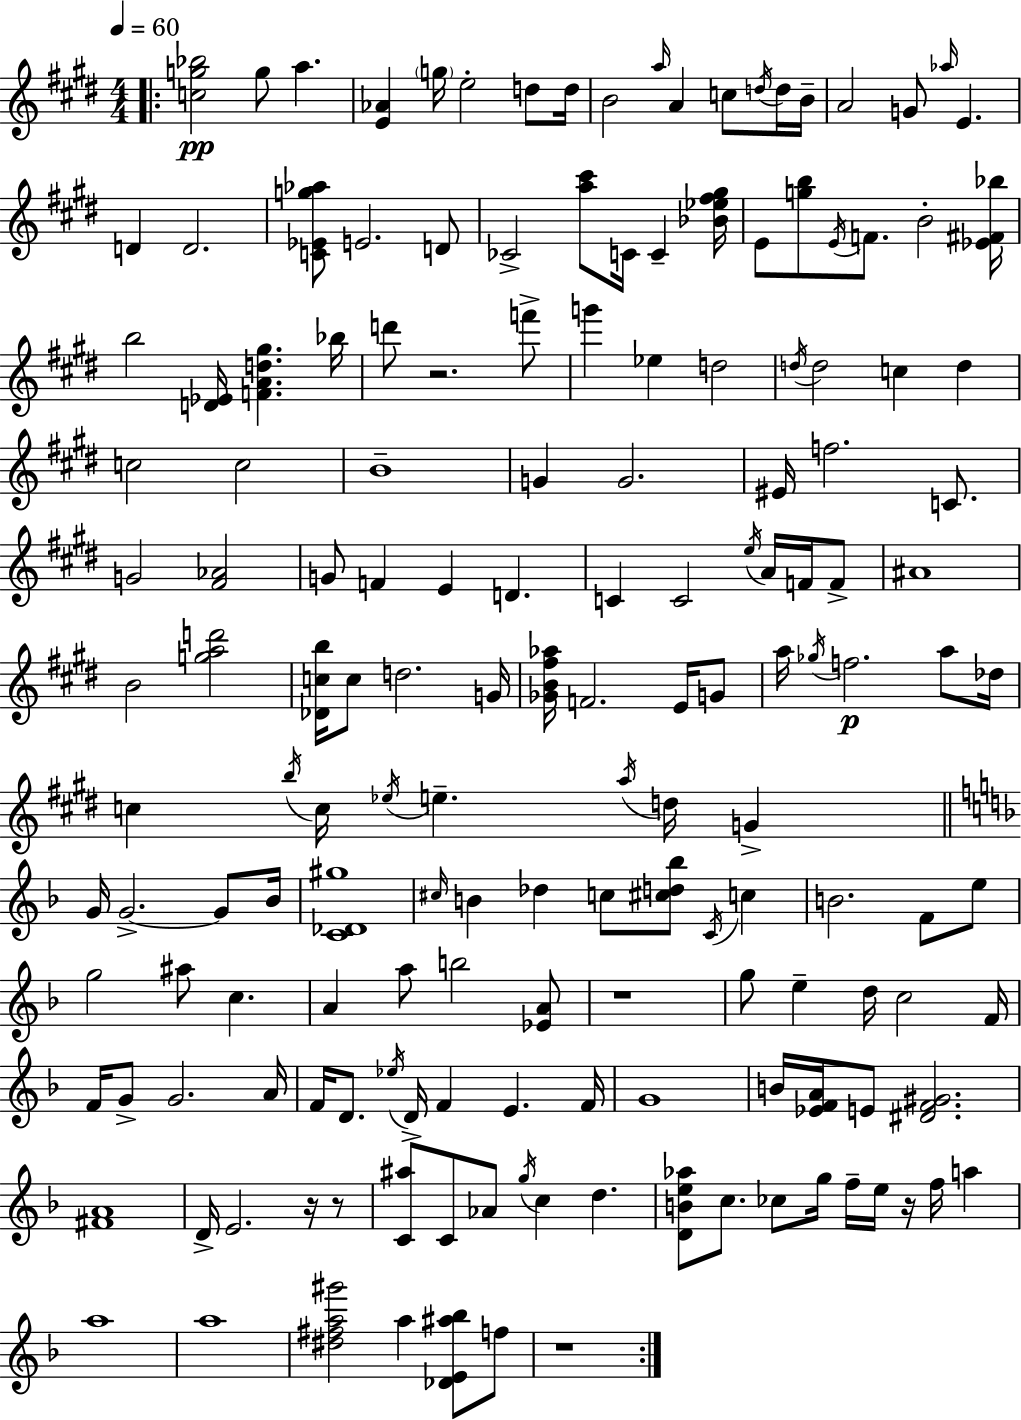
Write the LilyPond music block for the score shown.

{
  \clef treble
  \numericTimeSignature
  \time 4/4
  \key e \major
  \tempo 4 = 60
  \repeat volta 2 { \bar ".|:" <c'' g'' bes''>2\pp g''8 a''4. | <e' aes'>4 \parenthesize g''16 e''2-. d''8 d''16 | b'2 \grace { a''16 } a'4 c''8 \acciaccatura { d''16 } d''16 b'16-- | a'2 g'8 \grace { aes''16 } e'4. | \break d'4 d'2. | <c' ees' g'' aes''>8 e'2. d'8 | ces'2-> <a'' cis'''>8 c'16 c'4-- <bes' ees'' fis'' gis''>16 | e'8 <g'' b''>8 \acciaccatura { e'16 } f'8. b'2-. <ees' fis' bes''>16 | \break b''2 <d' ees'>16 <f' a' d'' gis''>4. bes''16 | d'''8 r2. f'''8-> | g'''4 ees''4 d''2 | \acciaccatura { d''16 } d''2 c''4 d''4 | \break c''2 c''2 | b'1-- | g'4 g'2. | eis'16 f''2. c'8. | \break g'2 <fis' aes'>2 | g'8 f'4 e'4 d'4. | c'4 c'2 \acciaccatura { e''16 } a'16 f'16 f'8-> | ais'1 | \break b'2 <g'' a'' d'''>2 | <des' c'' b''>16 c''8 d''2. g'16 | <ges' b' fis'' aes''>16 f'2. e'16 g'8 | a''16 \acciaccatura { ges''16 } f''2.\p a''8 des''16 | \break c''4 \acciaccatura { b''16 } c''16 \acciaccatura { ees''16 } e''4.-- \acciaccatura { a''16 } d''16 g'4-> | \bar "||" \break \key d \minor g'16 g'2.->~ g'8 bes'16 | <c' des' gis''>1 | \grace { cis''16 } b'4 des''4 c''8 <cis'' d'' bes''>8 \acciaccatura { c'16 } c''4 | b'2. f'8 e''8 | \break g''2 ais''8 c''4. | a'4 a''8 b''2 <ees' a'>8 | r1 | g''8 e''4-- d''16 c''2 f'16 | \break f'16 g'8-> g'2. a'16 | f'16 d'8. \acciaccatura { ees''16 } d'16-> f'4 e'4. f'16 | g'1 | b'16 <ees' f' a'>16 e'8 <dis' f' gis'>2. | \break <fis' a'>1 | d'16-> e'2. r16 r8 | <c' ais''>8 c'8 aes'8 \acciaccatura { g''16 } c''4 d''4. | <d' b' e'' aes''>8 c''8. ces''8 g''16 f''16-- e''16 r16 f''16 a''4 | \break a''1 | a''1 | <dis'' fis'' a'' gis'''>2 a''4 <des' e' ais'' bes''>8 f''8 | r1 | \break }
}